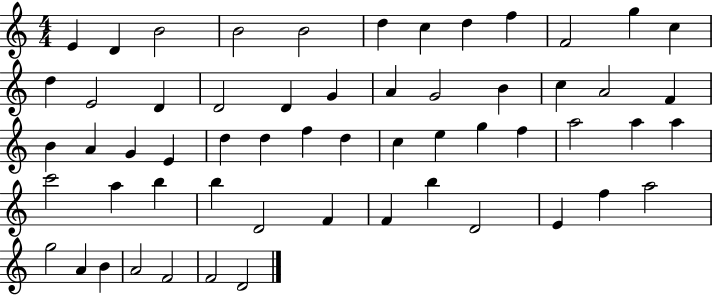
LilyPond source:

{
  \clef treble
  \numericTimeSignature
  \time 4/4
  \key c \major
  e'4 d'4 b'2 | b'2 b'2 | d''4 c''4 d''4 f''4 | f'2 g''4 c''4 | \break d''4 e'2 d'4 | d'2 d'4 g'4 | a'4 g'2 b'4 | c''4 a'2 f'4 | \break b'4 a'4 g'4 e'4 | d''4 d''4 f''4 d''4 | c''4 e''4 g''4 f''4 | a''2 a''4 a''4 | \break c'''2 a''4 b''4 | b''4 d'2 f'4 | f'4 b''4 d'2 | e'4 f''4 a''2 | \break g''2 a'4 b'4 | a'2 f'2 | f'2 d'2 | \bar "|."
}